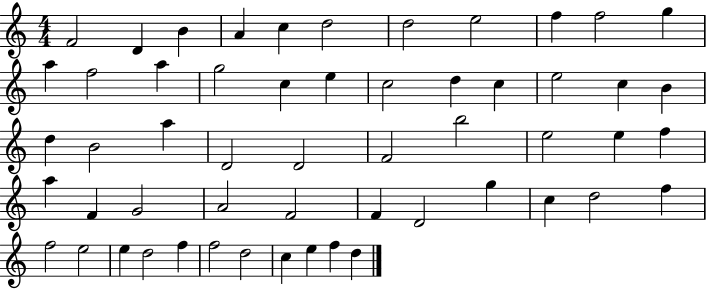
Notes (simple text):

F4/h D4/q B4/q A4/q C5/q D5/h D5/h E5/h F5/q F5/h G5/q A5/q F5/h A5/q G5/h C5/q E5/q C5/h D5/q C5/q E5/h C5/q B4/q D5/q B4/h A5/q D4/h D4/h F4/h B5/h E5/h E5/q F5/q A5/q F4/q G4/h A4/h F4/h F4/q D4/h G5/q C5/q D5/h F5/q F5/h E5/h E5/q D5/h F5/q F5/h D5/h C5/q E5/q F5/q D5/q